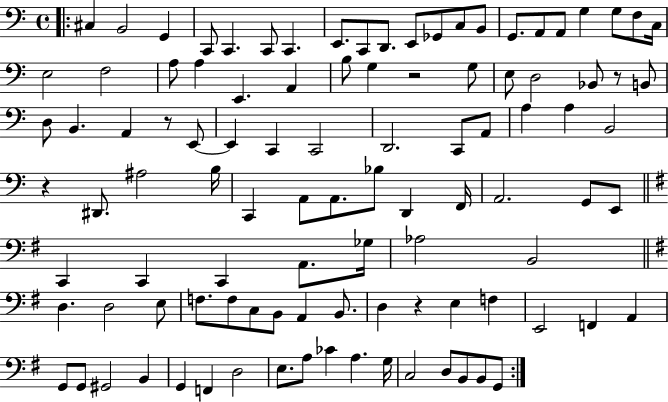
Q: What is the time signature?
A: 4/4